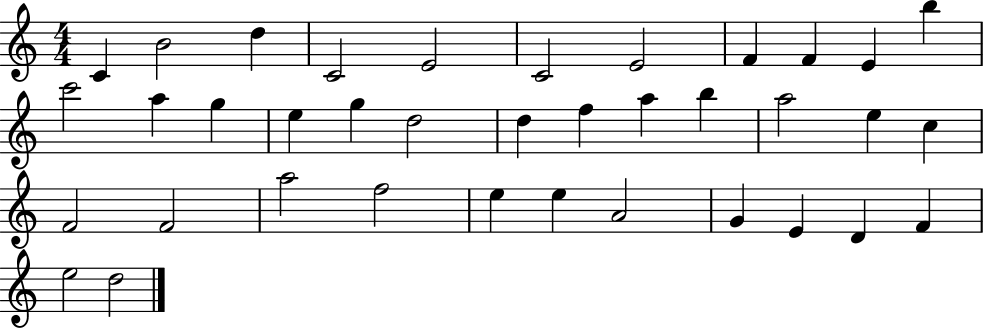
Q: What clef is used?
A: treble